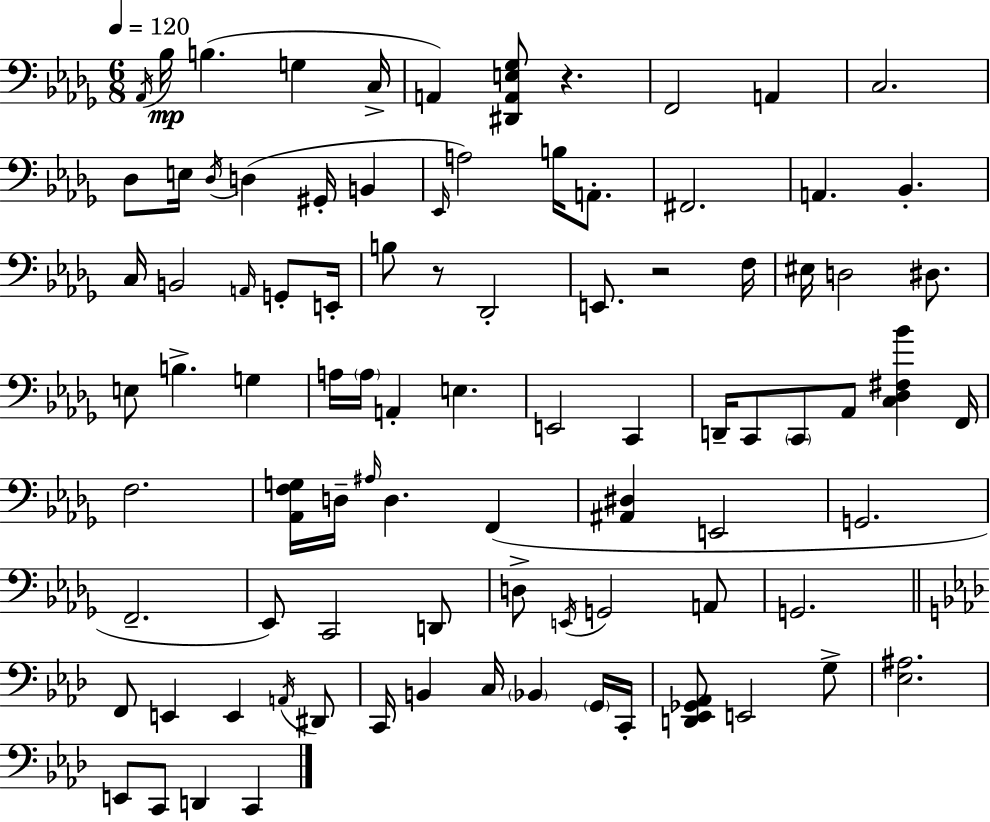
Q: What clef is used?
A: bass